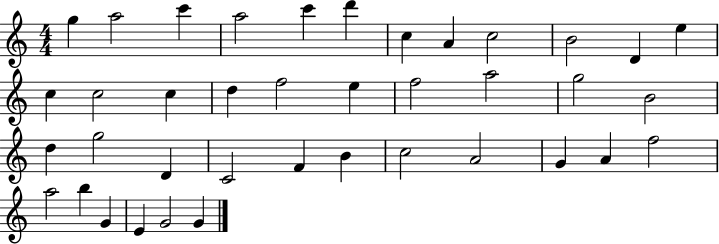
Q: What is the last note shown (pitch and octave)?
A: G4